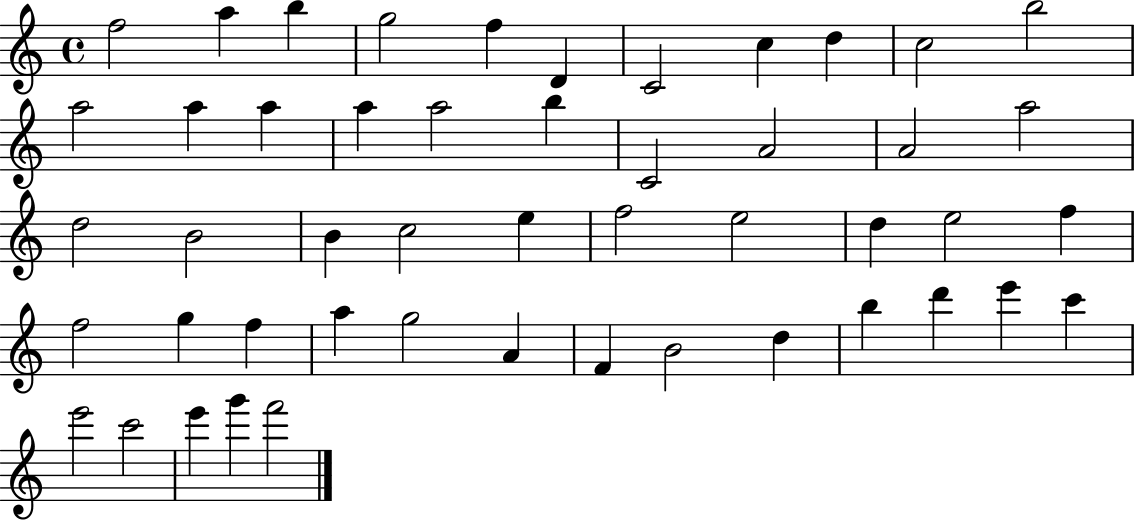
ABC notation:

X:1
T:
M:C
L:1/8
K:C
f4 a2 b2 | g4 f2 D2 | C4 c2 d2 | c4 b4 |
a4 a2 a2 | a2 a4 b2 | C4 A4 | A4 a4 |
d4 B4 | B2 c4 e2 | f4 e4 | d2 e4 f2 |
f4 g2 f2 | a2 g4 A2 | F2 B4 d2 | b2 d'2 e'2 c'2 |
e'4 c'4 | e'2 g'2 f'4 |]